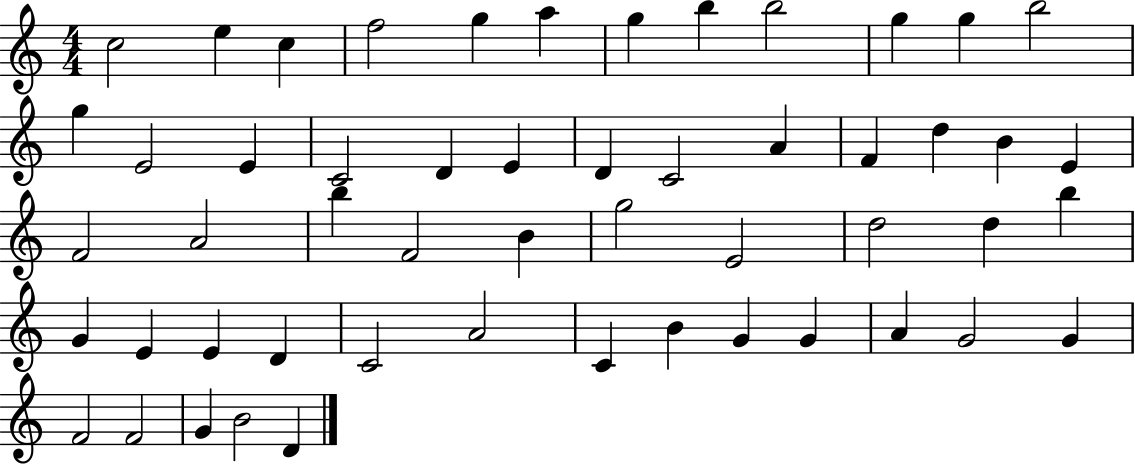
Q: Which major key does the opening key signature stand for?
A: C major